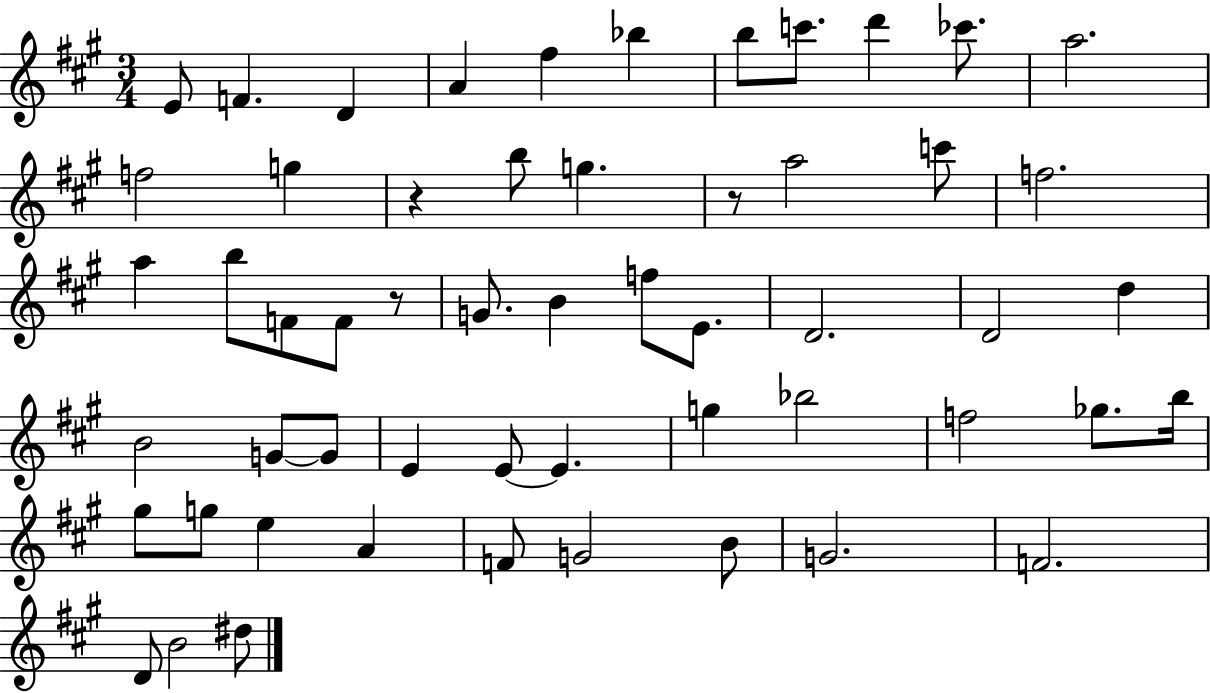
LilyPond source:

{
  \clef treble
  \numericTimeSignature
  \time 3/4
  \key a \major
  e'8 f'4. d'4 | a'4 fis''4 bes''4 | b''8 c'''8. d'''4 ces'''8. | a''2. | \break f''2 g''4 | r4 b''8 g''4. | r8 a''2 c'''8 | f''2. | \break a''4 b''8 f'8 f'8 r8 | g'8. b'4 f''8 e'8. | d'2. | d'2 d''4 | \break b'2 g'8~ g'8 | e'4 e'8~ e'4. | g''4 bes''2 | f''2 ges''8. b''16 | \break gis''8 g''8 e''4 a'4 | f'8 g'2 b'8 | g'2. | f'2. | \break d'8 b'2 dis''8 | \bar "|."
}